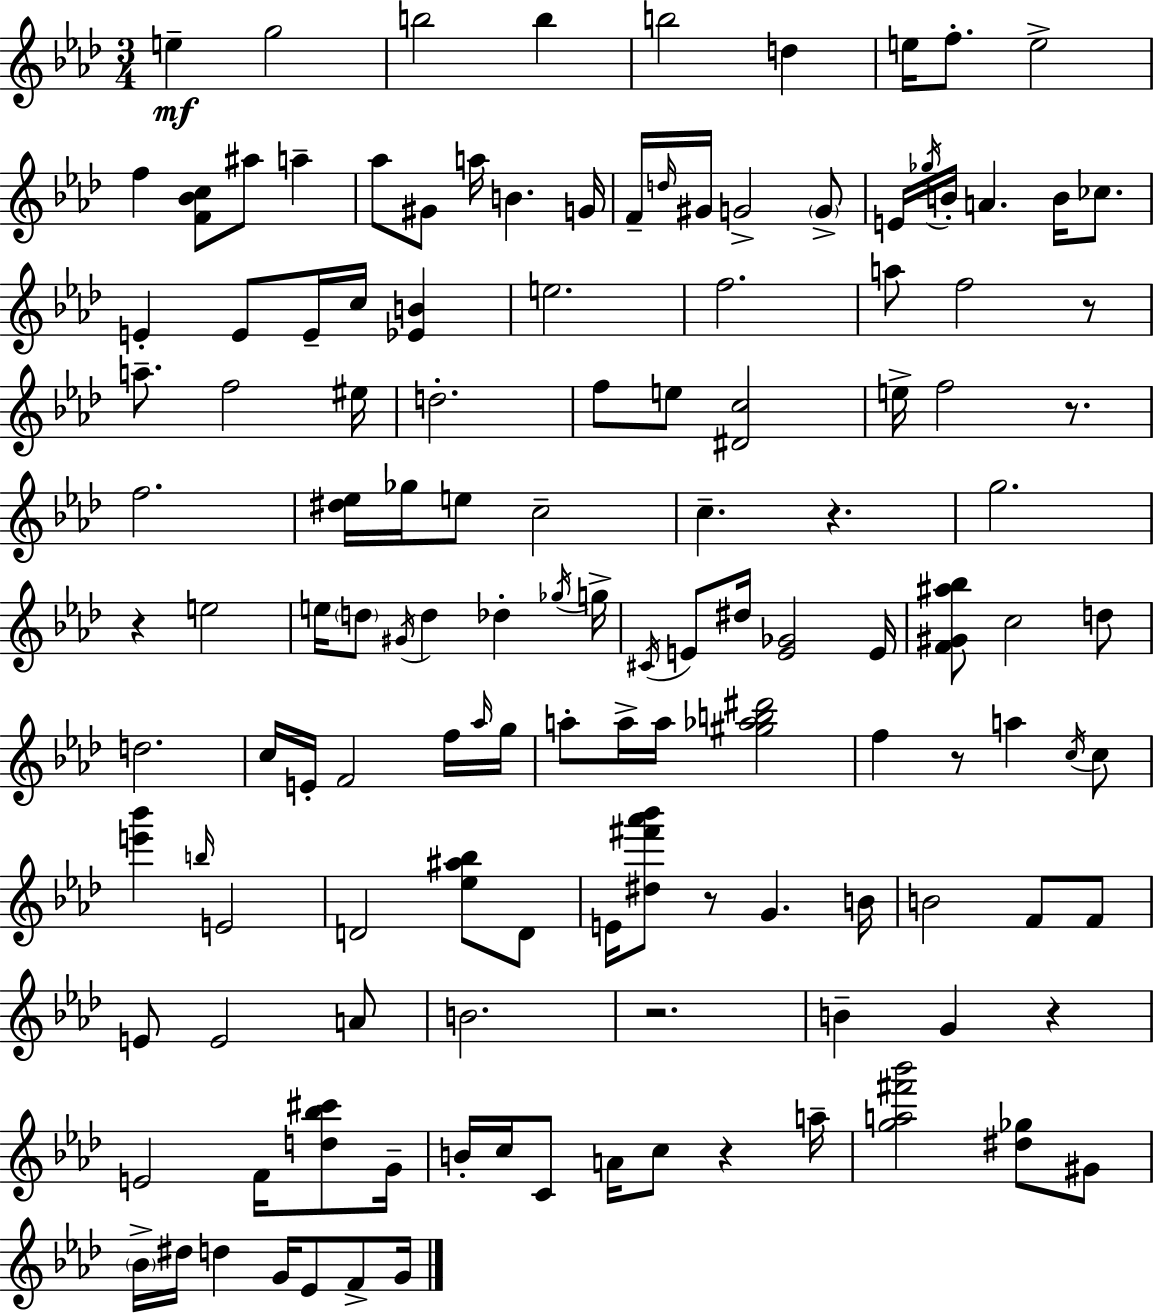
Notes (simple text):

E5/q G5/h B5/h B5/q B5/h D5/q E5/s F5/e. E5/h F5/q [F4,Bb4,C5]/e A#5/e A5/q Ab5/e G#4/e A5/s B4/q. G4/s F4/s {D5/s} G#4/s G4/h G4/e E4/s {Gb5/s} B4/s A4/q. B4/s Cb5/e. E4/q E4/e E4/s C5/s [Eb4,B4]/q E5/h. F5/h. A5/e F5/h R/e A5/e. F5/h E#5/s D5/h. F5/e E5/e [D#4,C5]/h E5/s F5/h R/e. F5/h. [D#5,Eb5]/s Gb5/s E5/e C5/h C5/q. R/q. G5/h. R/q E5/h E5/s D5/e {G#4/s} D5/q Db5/q {Gb5/s} G5/s {C#4/s} E4/e D#5/s [E4,Gb4]/h E4/s [F4,G#4,A#5,Bb5]/e C5/h D5/e D5/h. C5/s E4/s F4/h F5/s {Ab5/s} G5/s A5/e A5/s A5/s [G#5,Ab5,B5,D#6]/h F5/q R/e A5/q {C5/s} C5/e [E6,Bb6]/q {B5/s} E4/h D4/h [Eb5,A#5,Bb5]/e D4/e E4/s [D#5,F#6,Ab6,Bb6]/e R/e G4/q. B4/s B4/h F4/e F4/e E4/e E4/h A4/e B4/h. R/h. B4/q G4/q R/q E4/h F4/s [D5,Bb5,C#6]/e G4/s B4/s C5/s C4/e A4/s C5/e R/q A5/s [G5,A5,F#6,Bb6]/h [D#5,Gb5]/e G#4/e Bb4/s D#5/s D5/q G4/s Eb4/e F4/e G4/s